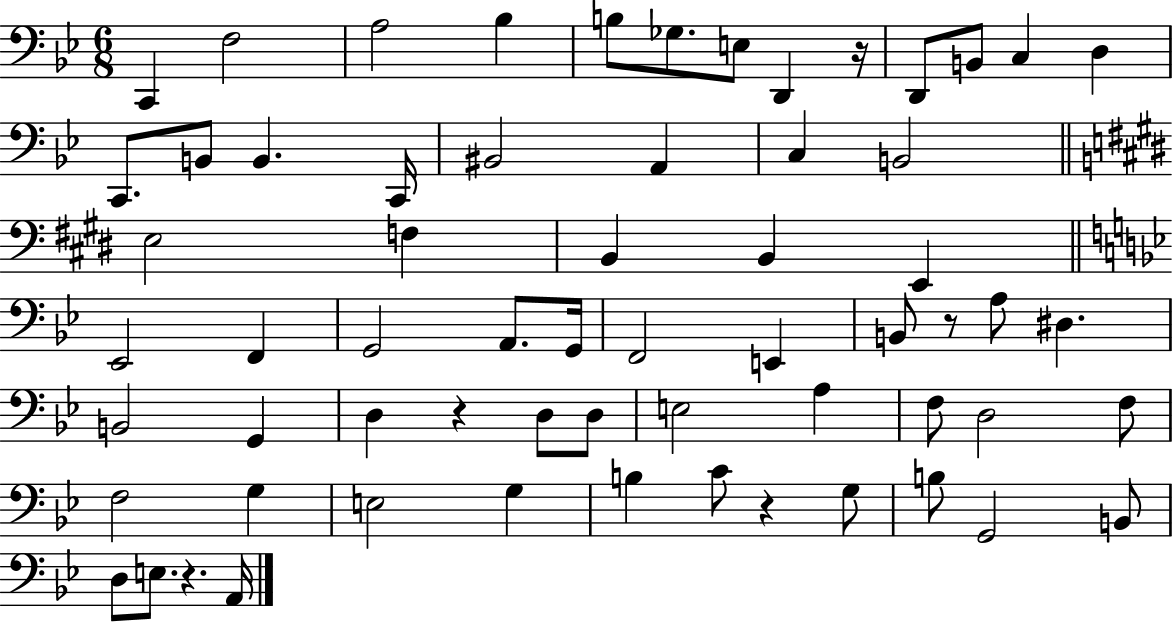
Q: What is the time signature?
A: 6/8